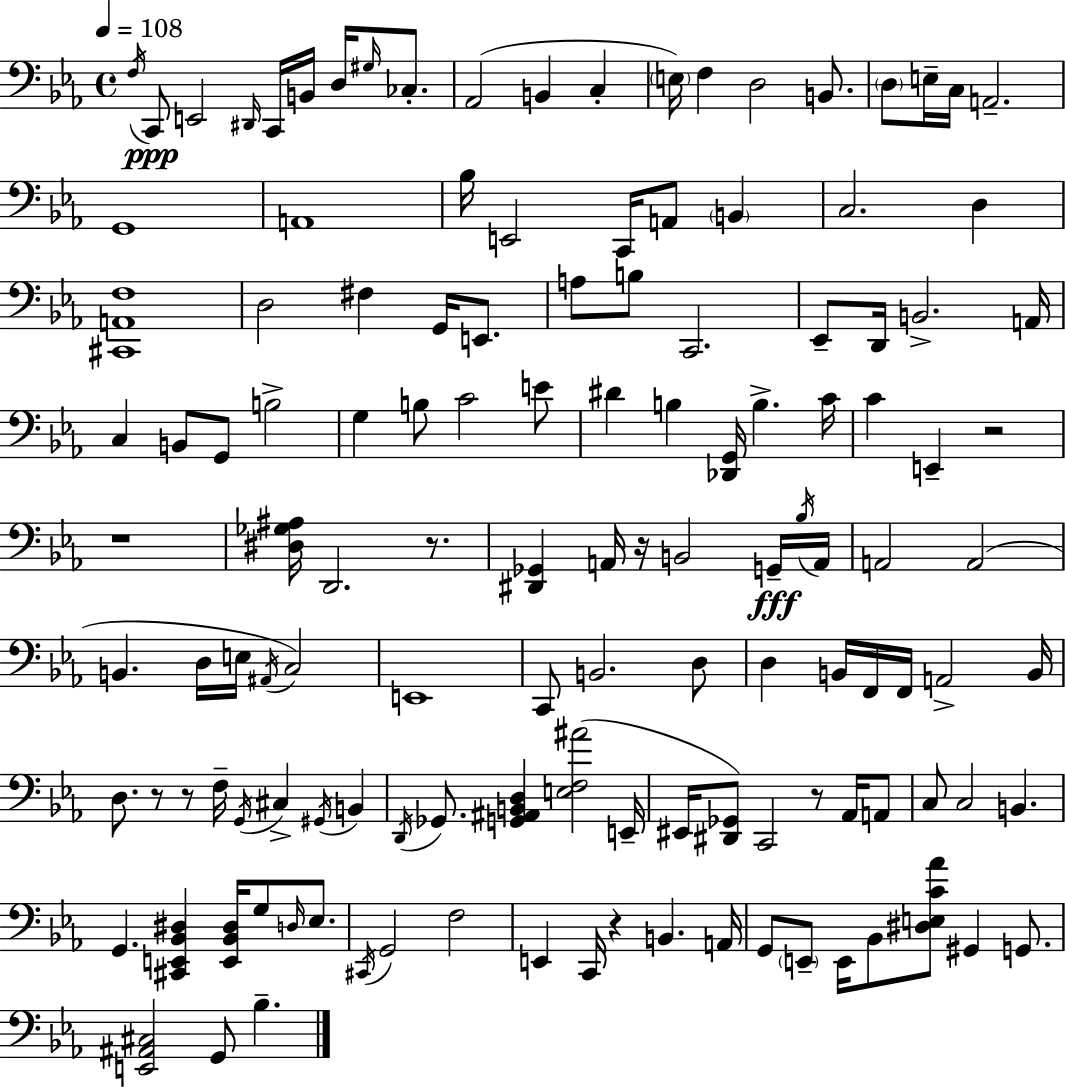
X:1
T:
M:C
L:1/8
Q:1/4=108
K:Cm clef=bass
{/F,/2} !ppp!C,, =E,,4 {^D,,/2} C,,/2 =B,,/2 =D,/2 {^G,/2} ._C,3/2 | (A,,4 =B,,2 .C,2 | =E,/2) F,2 D,4 =B,,3/2 | D, !tenuto!=E,/2 C,/2 !tenuto!=A,,6 |
G,,8 | =A,,8 | B,/2 =E,,4 C,,/2 =A,, =B,,2 | C,6 D,2 |
[^C,,=A,,F,]8 | D,4 ^F,2 G,,/2 =E,,3/2 | =A, =B, C,,6 | !tenuto!E,, D,,/2 !accent!=B,,6 =A,,/2 |
C,2 =B,, G,, !accent!=B,4 | G,2 =B, C4 =E | ^D2 =B,2 [_D,,G,,]/2 !accent!=B,3 C/2 | C2 !tenuto!=E,,2 z4 |
z8 | [^D,_G,^A,]/2 =D,,6 z3/2 | [^D,,_G,,]2 =A,,/2 z/2 =B,,4 !fff!!tenuto!=G,,/2 {/_B,/2} =A,,/2 | =A,,4 (=A,,4 |
=B,,3 D,/2 =E,/2 {/^A,,/2} C,4) | =E,,8 | C,, =B,,6 D, | D,2 =B,,/2 F,,/2 F,,/2 !accent!=A,,4 =B,,/2 |
D,3/2 z z !tenuto!F,/2 {/G,,/2} !accent!^C,2 {/^G,,/2} =B,,2 | {/D,,/2} _G,,3/2 [=G,,^A,,=B,,D,]2 ([=E,F,^A]4 !tenuto!=E,,/2 | ^E,,/2 [^D,,_G,,]) C,,4 z A,,/2 =A,, | C, C,4 =B,,3 |
G,,3 [^C,,=E,,B,,^D,]2 [=E,,B,,^D,]/2 G, {=D,/2} _E,3/2 | {/^C,,/2} G,,4 F,4 | =E,,2 C,,/2 z2 =B,,3 =A,,/2 | G,, !tenuto!=E,, =E,,/2 B,, [^D,=E,CA] ^G,,2 =G,,3/2 |
[=E,,^A,,^C,]4 G,, !tenuto!B,3 |]